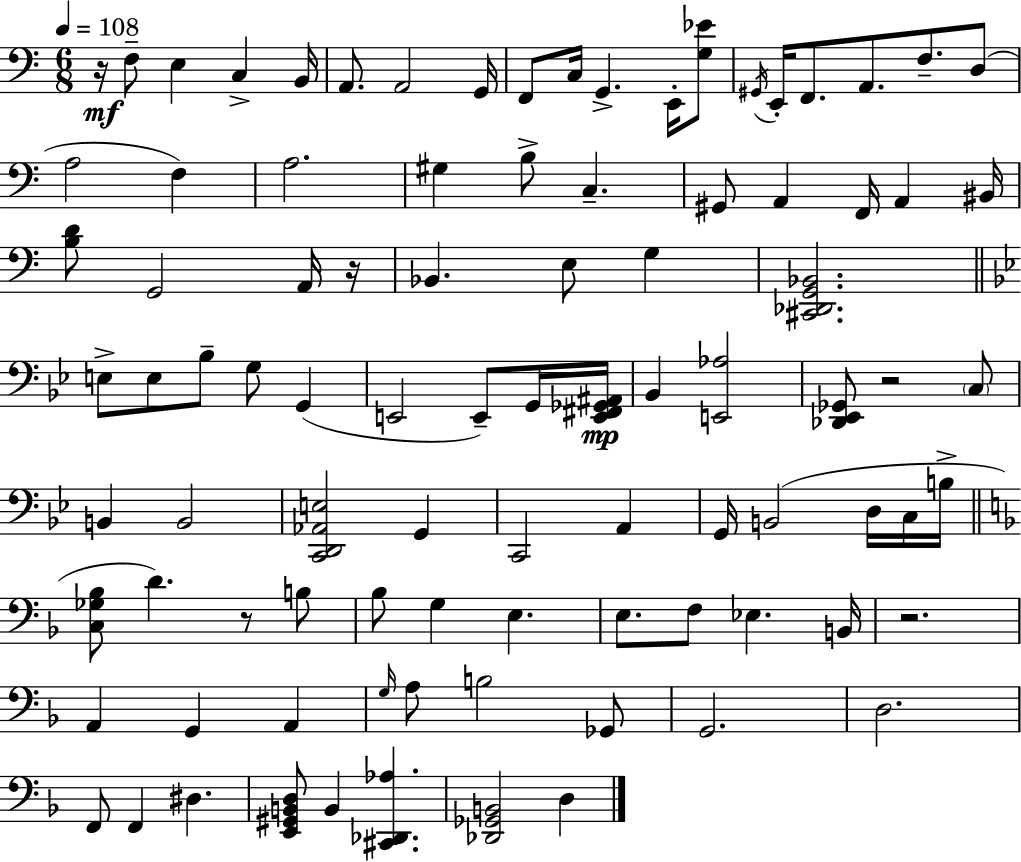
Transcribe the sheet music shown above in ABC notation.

X:1
T:
M:6/8
L:1/8
Q:1/4=108
K:C clef=bass
!mf!z/2 !tenuto!F, E,2 !accent!C,2 B,,/2 | A,,3/2 A,,4 G,,/2 | F,, C,/2 !accent!G,,3 .E,,/2 [G,_E] | {/^G,,/2} .E,,/2 F,,3/2 A,,3/2 !tenuto!F,3/2 (D, |
A,4 F,2) | A,6 | ^G,2 !accent!B, !tenuto!C,3 | ^G,, A,,2 F,,/2 A,,2 ^B,,/2 |
[B,D] G,,4 A,,/2 z/2 | _B,,3 E, G,2 | [^C,,_D,,G,,_B,,]6 ||
K:Bb clef=bass
!accent!=E, =E, !tenuto!B, G, (G,,2 | =E,,4 !tenuto!=E,,) G,,/2 !mp![=E,,^F,,_G,,^A,,]/2 | B,,2 [=E,,_A,]4 | [_D,,E,,_G,,] z4 C, |
=B,,2 =B,,4 | [C,,D,,_A,,=E,]4 G,,2 | C,,4 A,,2 | G,,/2 (=B,,4 D,/2 C,/2 !accent!=B,/2 ||
K:F clef=bass
[C,_G,B,] D3) z =B, | B, G,2 E,3 | E,3/2 F, _E,3 =B,,/2 | z6 |
A,,2 G,,2 A,,2 | {G,/2} A, =B,4 _G,, | G,,6 | D,6 |
F,, F,,2 ^D,3 | [E,,^G,,=B,,D,] =B,,2 [^C,,_D,,_A,]3 | [_D,,_G,,=B,,]4 =D,2 |]